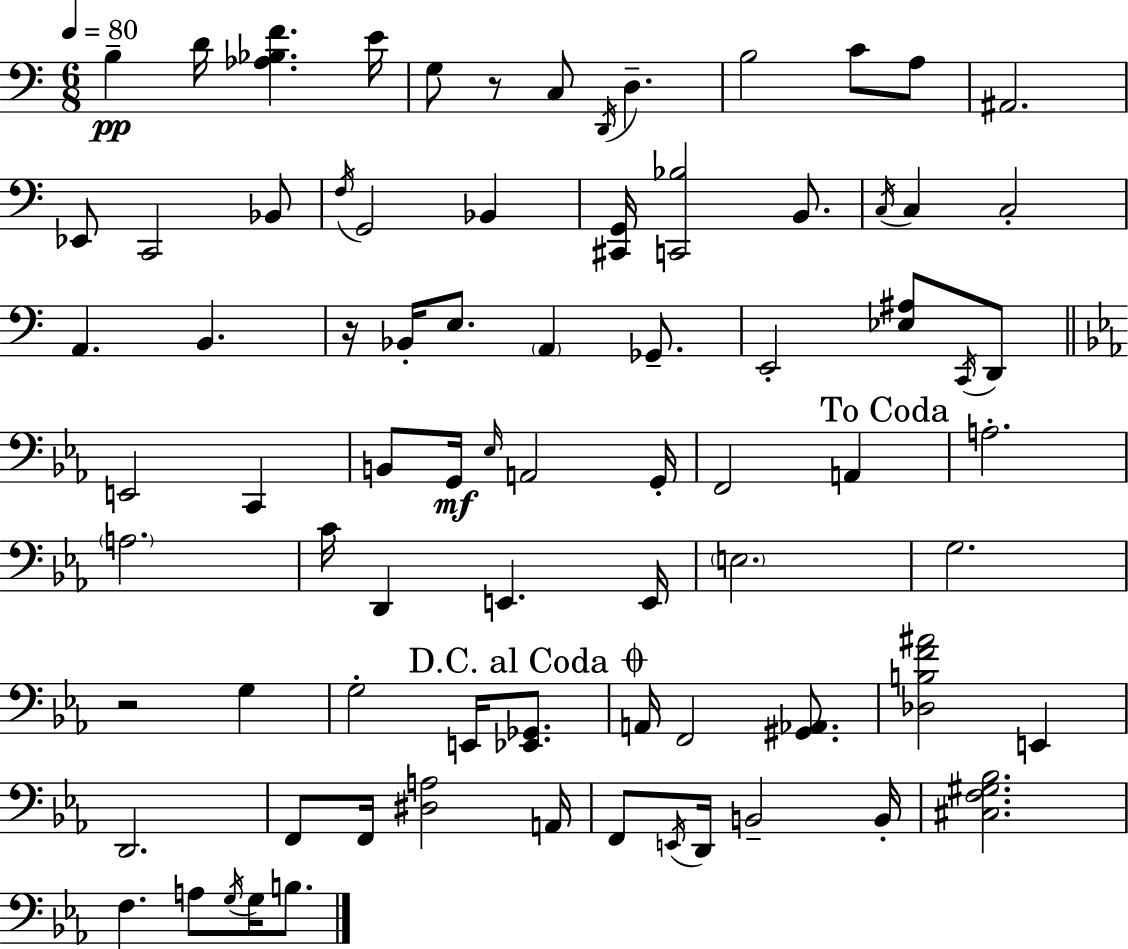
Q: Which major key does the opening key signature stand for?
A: C major